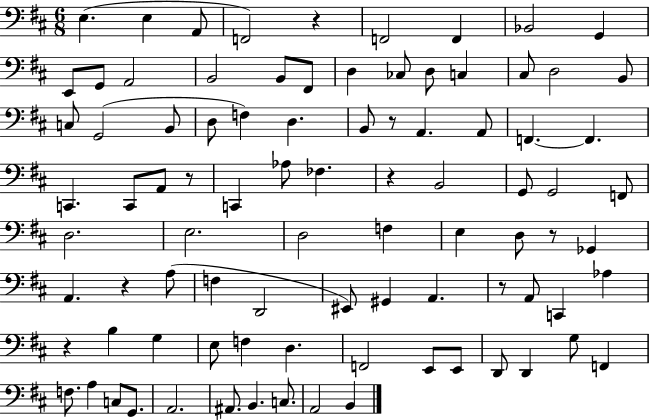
E3/q. E3/q A2/e F2/h R/q F2/h F2/q Bb2/h G2/q E2/e G2/e A2/h B2/h B2/e F#2/e D3/q Cb3/e D3/e C3/q C#3/e D3/h B2/e C3/e G2/h B2/e D3/e F3/q D3/q. B2/e R/e A2/q. A2/e F2/q. F2/q. C2/q. C2/e A2/e R/e C2/q Ab3/e Fb3/q. R/q B2/h G2/e G2/h F2/e D3/h. E3/h. D3/h F3/q E3/q D3/e R/e Gb2/q A2/q. R/q A3/e F3/q D2/h E#2/e G#2/q A2/q. R/e A2/e C2/q Ab3/q R/q B3/q G3/q E3/e F3/q D3/q. F2/h E2/e E2/e D2/e D2/q G3/e F2/q F3/e. A3/q C3/e G2/e. A2/h. A#2/e. B2/q. C3/e. A2/h B2/q